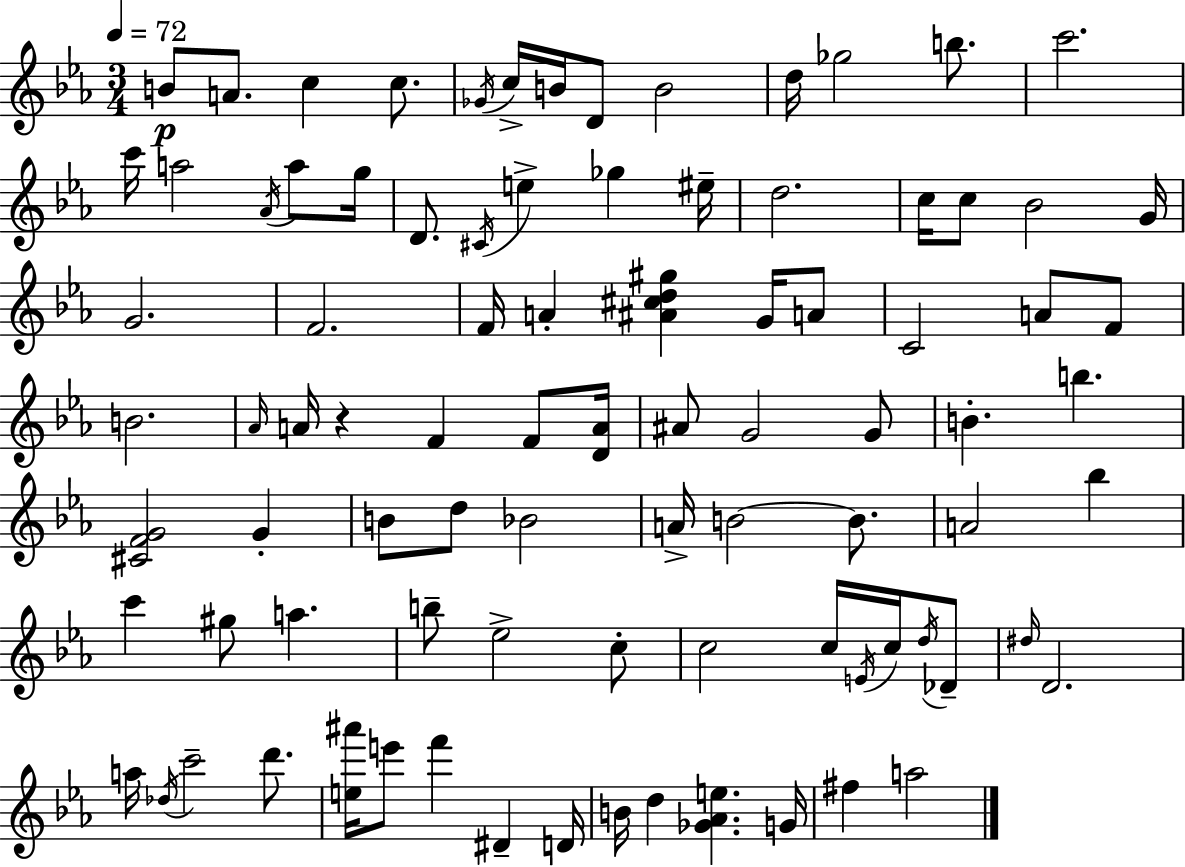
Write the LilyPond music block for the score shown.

{
  \clef treble
  \numericTimeSignature
  \time 3/4
  \key ees \major
  \tempo 4 = 72
  b'8\p a'8. c''4 c''8. | \acciaccatura { ges'16 } c''16-> b'16 d'8 b'2 | d''16 ges''2 b''8. | c'''2. | \break c'''16 a''2 \acciaccatura { aes'16 } a''8 g''16 | d'8. \acciaccatura { cis'16 } e''4-> ges''4 eis''16-- | d''2. | c''16 c''8 bes'2 g'16 | \break g'2. | f'2. | f'16 a'4-. <ais' cis'' d'' gis''>4 g'16 a'8 | c'2 a'8 f'8 | \break b'2. | \grace { aes'16 } a'16 r4 f'4 f'8 <d' a'>16 | ais'8 g'2 g'8 | b'4.-. b''4. | \break <cis' f' g'>2 g'4-. | b'8 d''8 bes'2 | a'16-> b'2~ b'8. | a'2 bes''4 | \break c'''4 gis''8 a''4. | b''8-- ees''2-> c''8-. | c''2 c''16 \acciaccatura { e'16 } c''16 \acciaccatura { d''16 } des'8-- | \grace { dis''16 } d'2. | \break a''16 \acciaccatura { des''16 } c'''2-- d'''8. | <e'' ais'''>16 e'''8 f'''4 dis'4-- d'16 | b'16 d''4 <ges' aes' e''>4. g'16 | fis''4 a''2 | \break \bar "|."
}